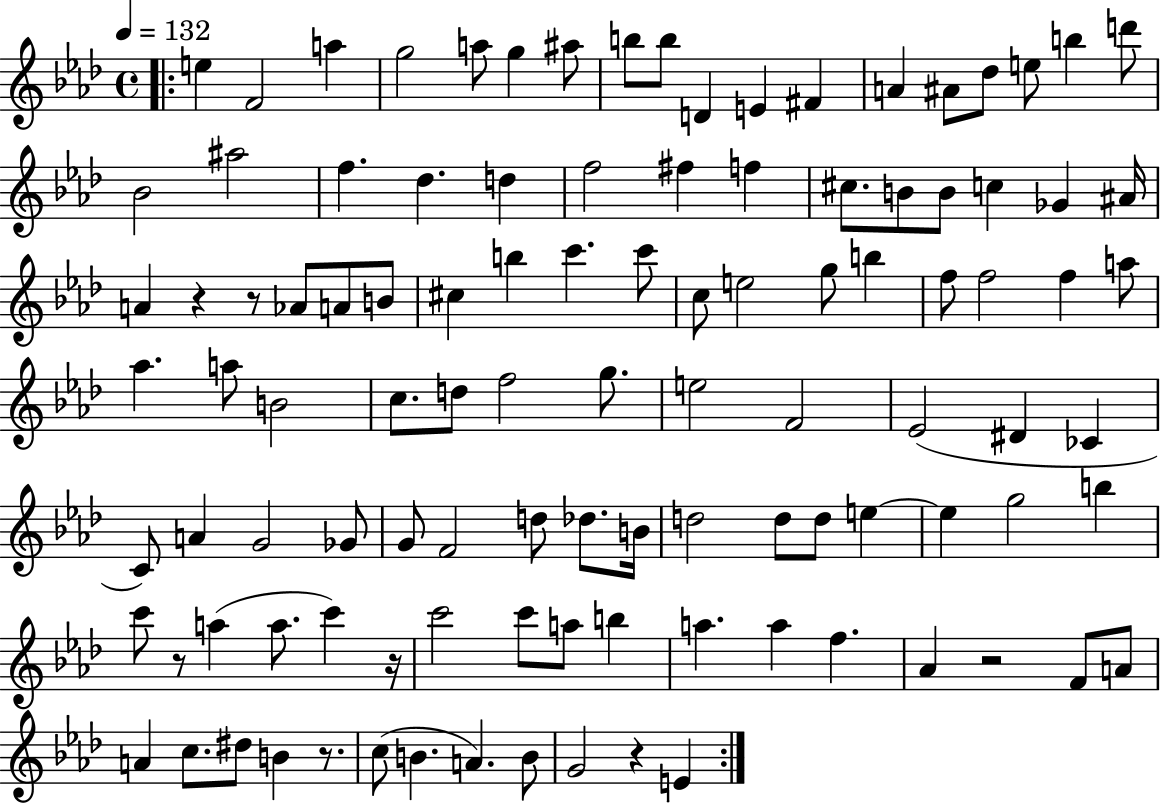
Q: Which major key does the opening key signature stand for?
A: Ab major